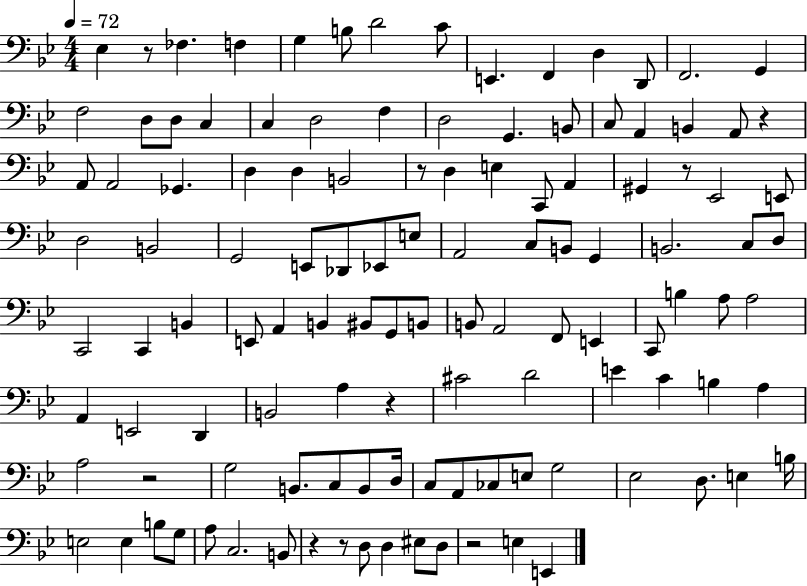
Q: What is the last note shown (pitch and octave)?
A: E2